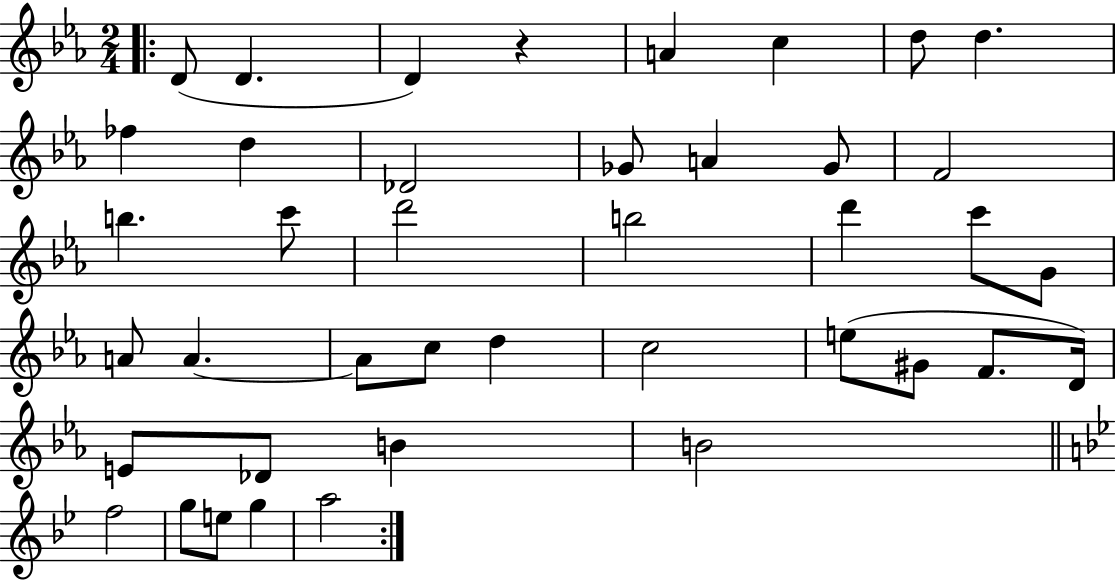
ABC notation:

X:1
T:
M:2/4
L:1/8
K:Eb
|: (D D3 | D2) z2 | =A2 c2 | d d3 |
_f2 d2 | _D4 | _G =A2 _G | F4 |
=b3 c' | d'4 | =b4 | d'2 c' G |
=A =A3- | =A c d2 | c4 | (=e ^G F3/2 D/2) |
=E _D =B2 | =B4 ||
K:Bb
f4 | g =e g2 | a4 :|